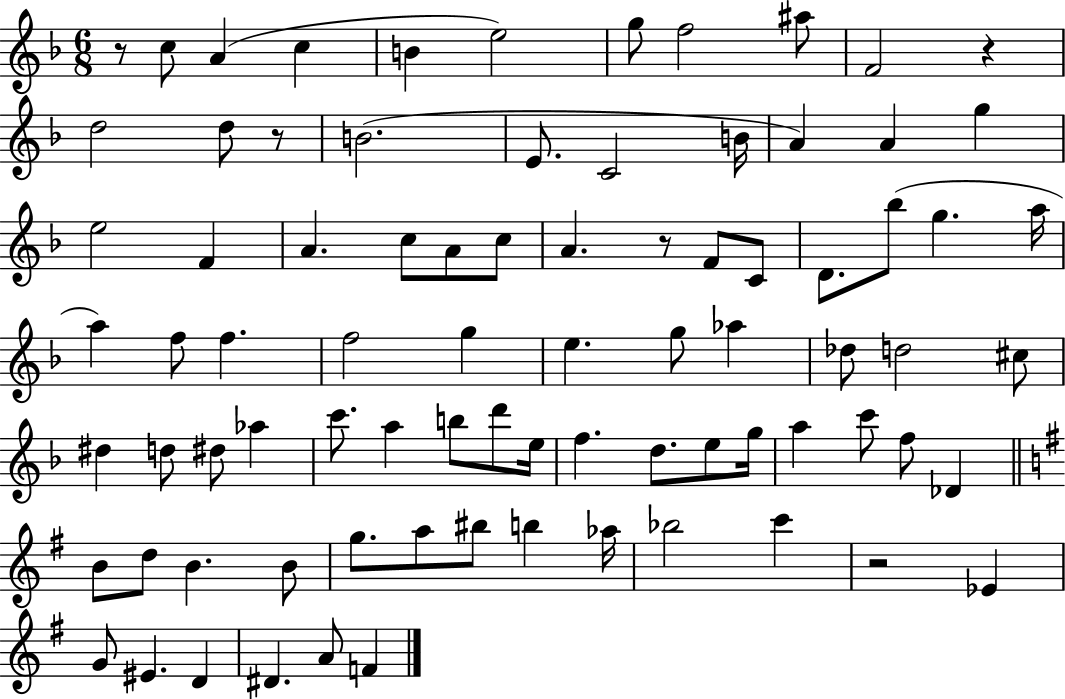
R/e C5/e A4/q C5/q B4/q E5/h G5/e F5/h A#5/e F4/h R/q D5/h D5/e R/e B4/h. E4/e. C4/h B4/s A4/q A4/q G5/q E5/h F4/q A4/q. C5/e A4/e C5/e A4/q. R/e F4/e C4/e D4/e. Bb5/e G5/q. A5/s A5/q F5/e F5/q. F5/h G5/q E5/q. G5/e Ab5/q Db5/e D5/h C#5/e D#5/q D5/e D#5/e Ab5/q C6/e. A5/q B5/e D6/e E5/s F5/q. D5/e. E5/e G5/s A5/q C6/e F5/e Db4/q B4/e D5/e B4/q. B4/e G5/e. A5/e B#5/e B5/q Ab5/s Bb5/h C6/q R/h Eb4/q G4/e E#4/q. D4/q D#4/q. A4/e F4/q